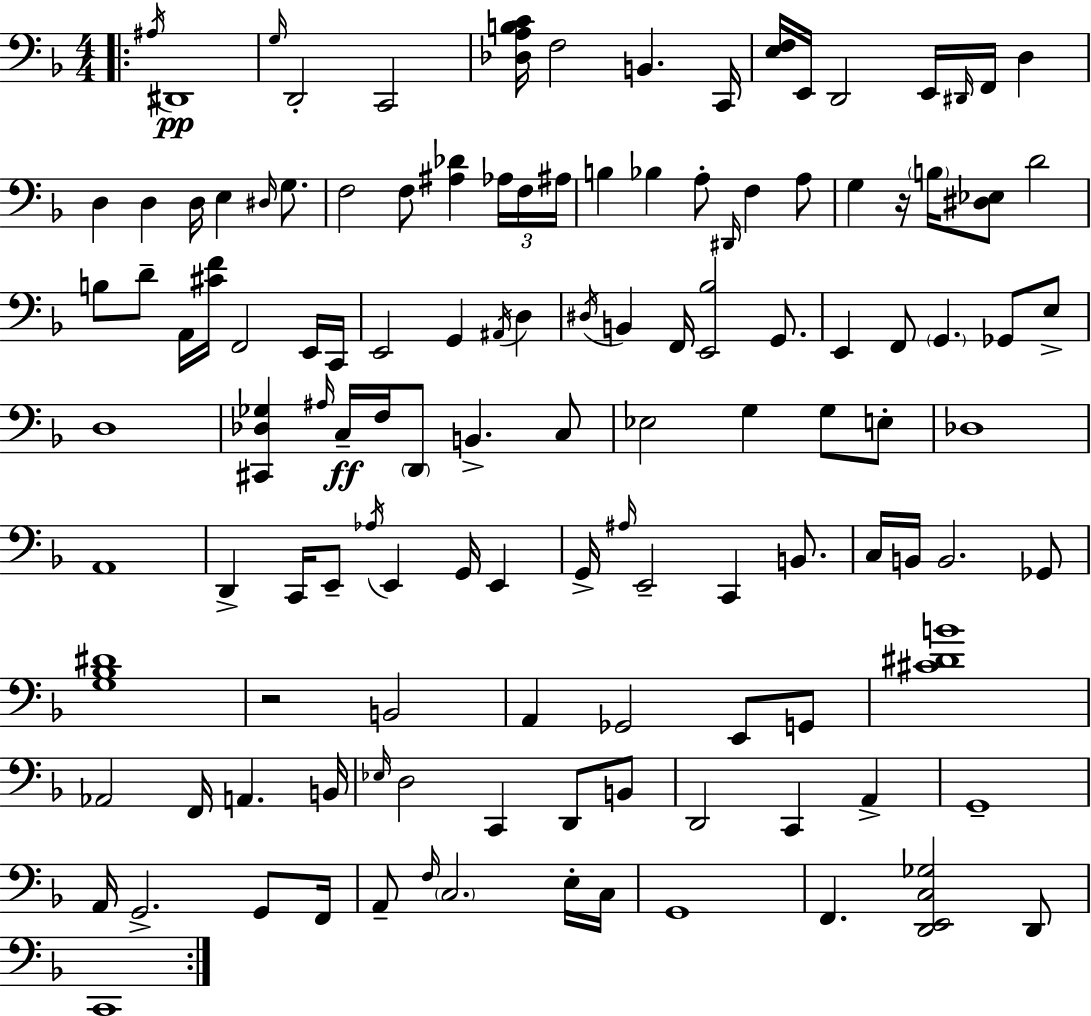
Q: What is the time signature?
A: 4/4